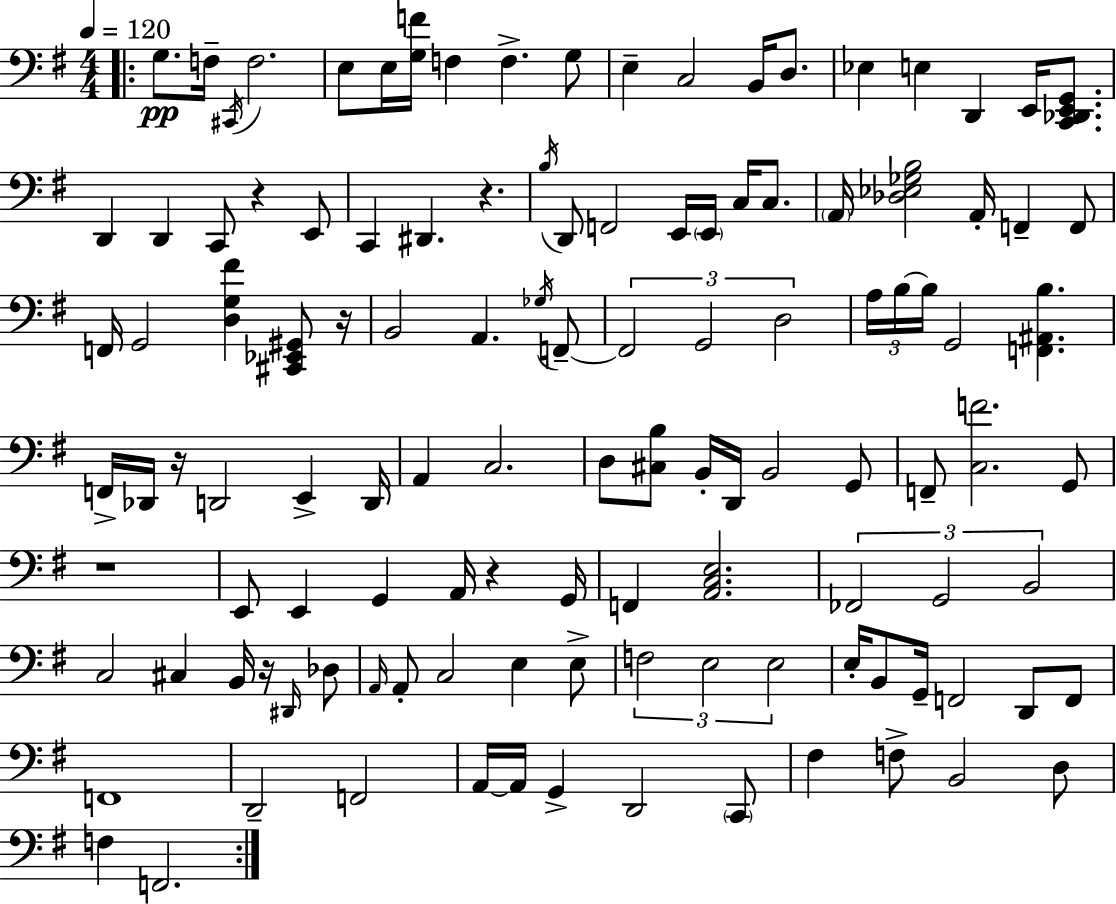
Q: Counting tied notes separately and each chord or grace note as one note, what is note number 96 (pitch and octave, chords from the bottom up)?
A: F2